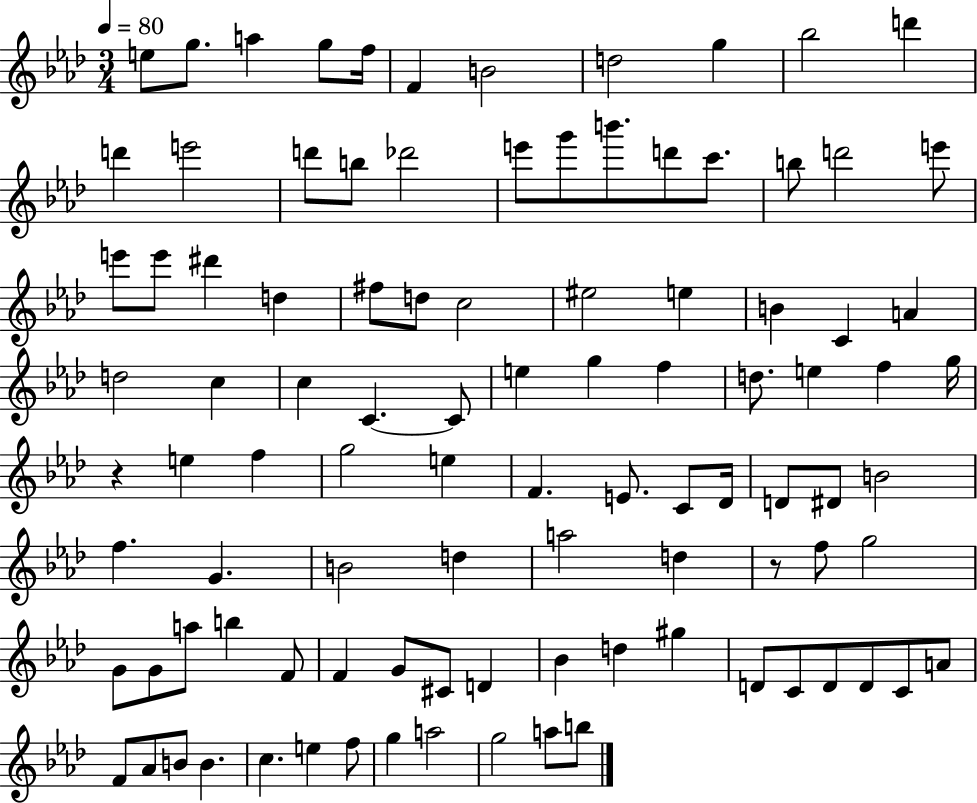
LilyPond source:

{
  \clef treble
  \numericTimeSignature
  \time 3/4
  \key aes \major
  \tempo 4 = 80
  e''8 g''8. a''4 g''8 f''16 | f'4 b'2 | d''2 g''4 | bes''2 d'''4 | \break d'''4 e'''2 | d'''8 b''8 des'''2 | e'''8 g'''8 b'''8. d'''8 c'''8. | b''8 d'''2 e'''8 | \break e'''8 e'''8 dis'''4 d''4 | fis''8 d''8 c''2 | eis''2 e''4 | b'4 c'4 a'4 | \break d''2 c''4 | c''4 c'4.~ c'8 | e''4 g''4 f''4 | d''8. e''4 f''4 g''16 | \break r4 e''4 f''4 | g''2 e''4 | f'4. e'8. c'8 des'16 | d'8 dis'8 b'2 | \break f''4. g'4. | b'2 d''4 | a''2 d''4 | r8 f''8 g''2 | \break g'8 g'8 a''8 b''4 f'8 | f'4 g'8 cis'8 d'4 | bes'4 d''4 gis''4 | d'8 c'8 d'8 d'8 c'8 a'8 | \break f'8 aes'8 b'8 b'4. | c''4. e''4 f''8 | g''4 a''2 | g''2 a''8 b''8 | \break \bar "|."
}